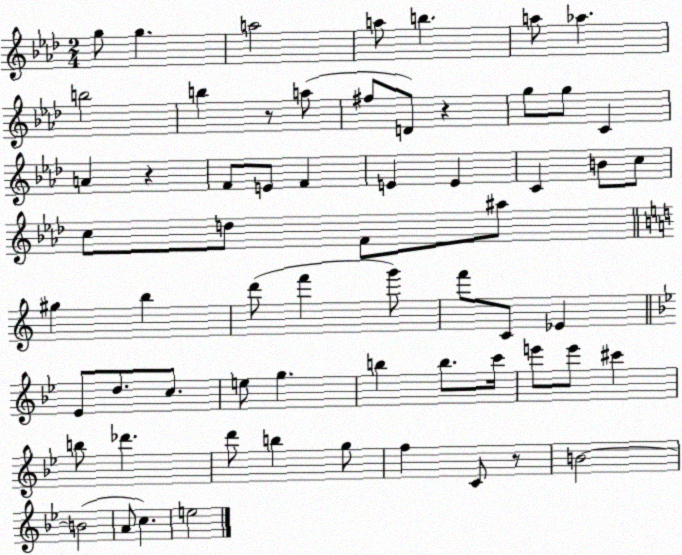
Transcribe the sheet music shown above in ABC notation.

X:1
T:
M:2/4
L:1/8
K:Ab
g g3 | =a4 | =a =b3 | =a _a3 |
=b4 | =b2 z (=a | ^f =D) z2 | g g C2 |
=A2 z2 | F =E F2 | =E2 =E2 | C2 =B c |
c =d F ^a ||
K:C
^g2 b2 | (d' f'2 g') | f' C _E2 ||
K:Gm
E d3/2 c3/2 | =e g3 | =b2 =b3/2 c'/2 | =e' =e' ^c'2 |
=b _d'3 | d' =b2 g | f2 C z | =B4- |
(=B4 | A c3) | =e4 |]